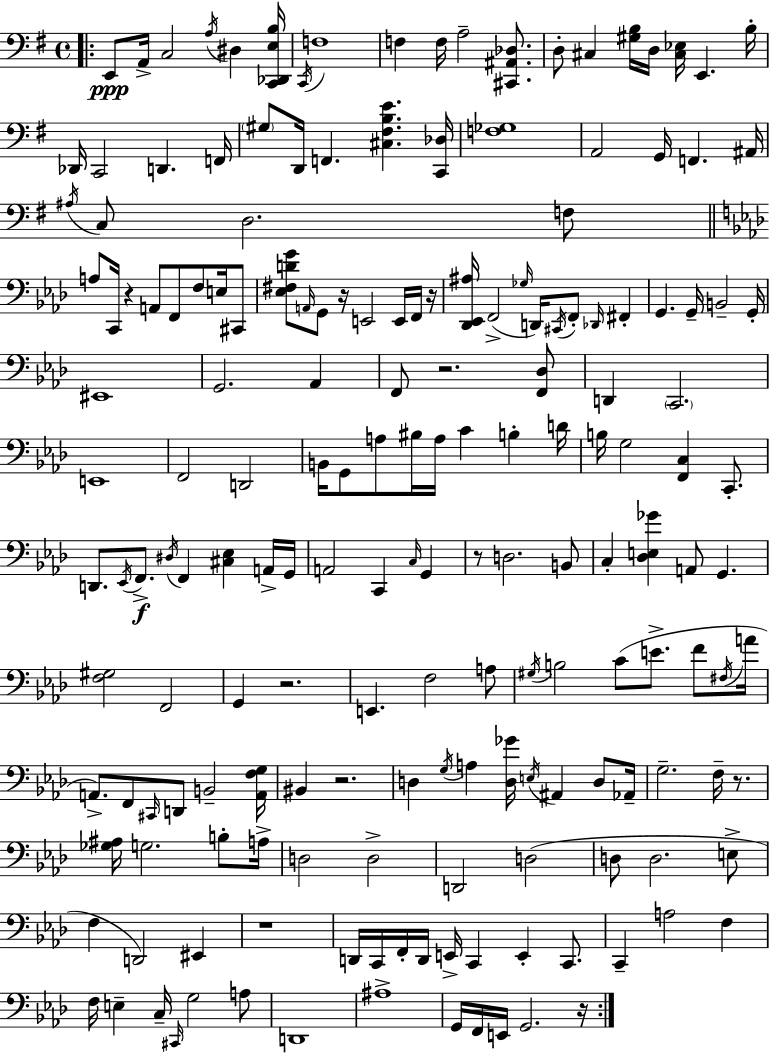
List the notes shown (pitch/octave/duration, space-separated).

E2/e A2/s C3/h {A3/s} D#3/q [C2,Db2,E3,B3]/s {C2/s} F3/w F3/q F3/s A3/h [C#2,A#2,Db3]/e. D3/e C#3/q [G#3,B3]/s D3/s [C#3,Eb3]/s E2/q. B3/s Db2/s C2/h D2/q. F2/s G#3/e D2/s F2/q. [C#3,F#3,B3,E4]/q. [C2,Db3]/s [F3,Gb3]/w A2/h G2/s F2/q. A#2/s {A#3/s} C3/e D3/h. F3/e A3/e C2/s R/q A2/e F2/e F3/e E3/s C#2/e [Eb3,F#3,D4,G4]/e {A2/s} G2/e R/s E2/h E2/s F2/s R/s [Db2,Eb2,A#3]/s F2/h {Gb3/s} D2/s {C#2/s} F2/e {Db2/s} F#2/q G2/q. G2/s B2/h G2/s E#2/w G2/h. Ab2/q F2/e R/h. [F2,Db3]/e D2/q C2/h. E2/w F2/h D2/h B2/s G2/e A3/e B#3/s A3/s C4/q B3/q D4/s B3/s G3/h [F2,C3]/q C2/e. D2/e. {Eb2/s} F2/e. {D#3/s} F2/q [C#3,Eb3]/q A2/s G2/s A2/h C2/q {C3/s} G2/q R/e D3/h. B2/e C3/q [Db3,E3,Gb4]/q A2/e G2/q. [F3,G#3]/h F2/h G2/q R/h. E2/q. F3/h A3/e {G#3/s} B3/h C4/e E4/e. F4/e {F#3/s} A4/s A2/e. F2/e {C#2/s} D2/e B2/h [A2,F3,G3]/s B#2/q R/h. D3/q {G3/s} A3/q [D3,Gb4]/s {E3/s} A#2/q D3/e Ab2/s G3/h. F3/s R/e. [Gb3,A#3]/s G3/h. B3/e A3/s D3/h D3/h D2/h D3/h D3/e D3/h. E3/e F3/q D2/h E#2/q R/w D2/s C2/s F2/s D2/s E2/s C2/q E2/q C2/e. C2/q A3/h F3/q F3/s E3/q C3/s {C#2/s} G3/h A3/e D2/w A#3/w G2/s F2/s E2/s G2/h. R/s